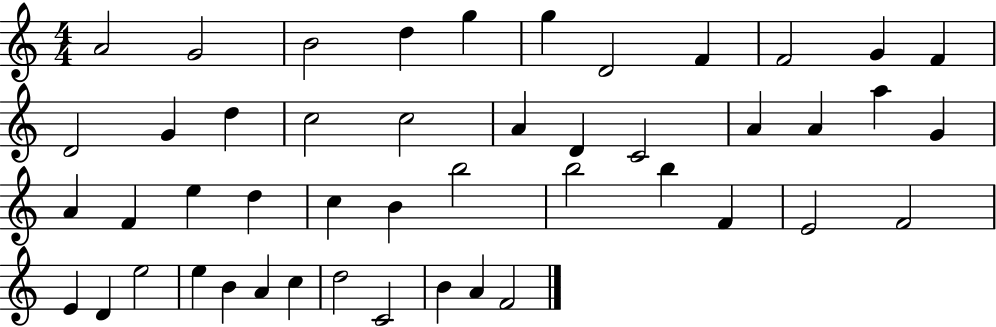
{
  \clef treble
  \numericTimeSignature
  \time 4/4
  \key c \major
  a'2 g'2 | b'2 d''4 g''4 | g''4 d'2 f'4 | f'2 g'4 f'4 | \break d'2 g'4 d''4 | c''2 c''2 | a'4 d'4 c'2 | a'4 a'4 a''4 g'4 | \break a'4 f'4 e''4 d''4 | c''4 b'4 b''2 | b''2 b''4 f'4 | e'2 f'2 | \break e'4 d'4 e''2 | e''4 b'4 a'4 c''4 | d''2 c'2 | b'4 a'4 f'2 | \break \bar "|."
}